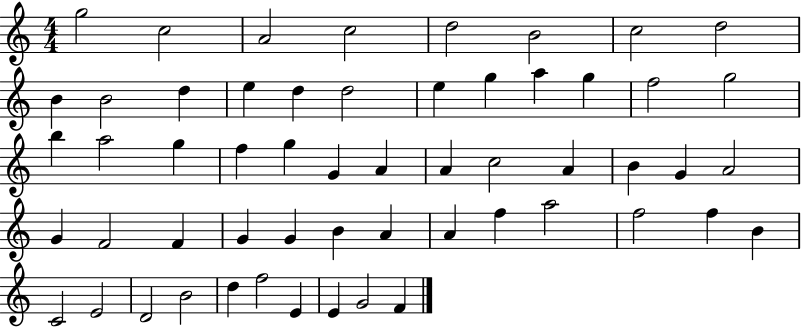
G5/h C5/h A4/h C5/h D5/h B4/h C5/h D5/h B4/q B4/h D5/q E5/q D5/q D5/h E5/q G5/q A5/q G5/q F5/h G5/h B5/q A5/h G5/q F5/q G5/q G4/q A4/q A4/q C5/h A4/q B4/q G4/q A4/h G4/q F4/h F4/q G4/q G4/q B4/q A4/q A4/q F5/q A5/h F5/h F5/q B4/q C4/h E4/h D4/h B4/h D5/q F5/h E4/q E4/q G4/h F4/q